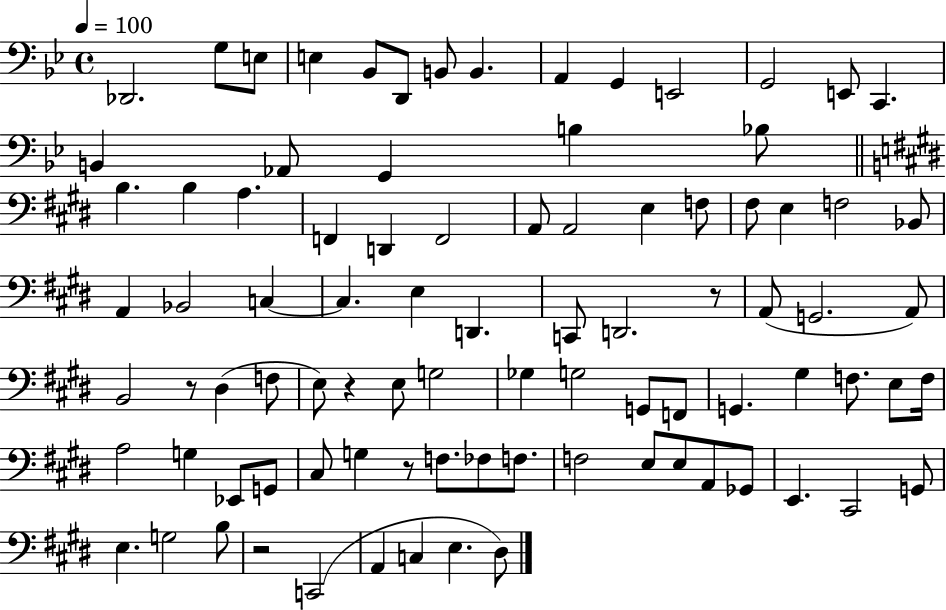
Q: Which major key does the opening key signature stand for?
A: Bb major